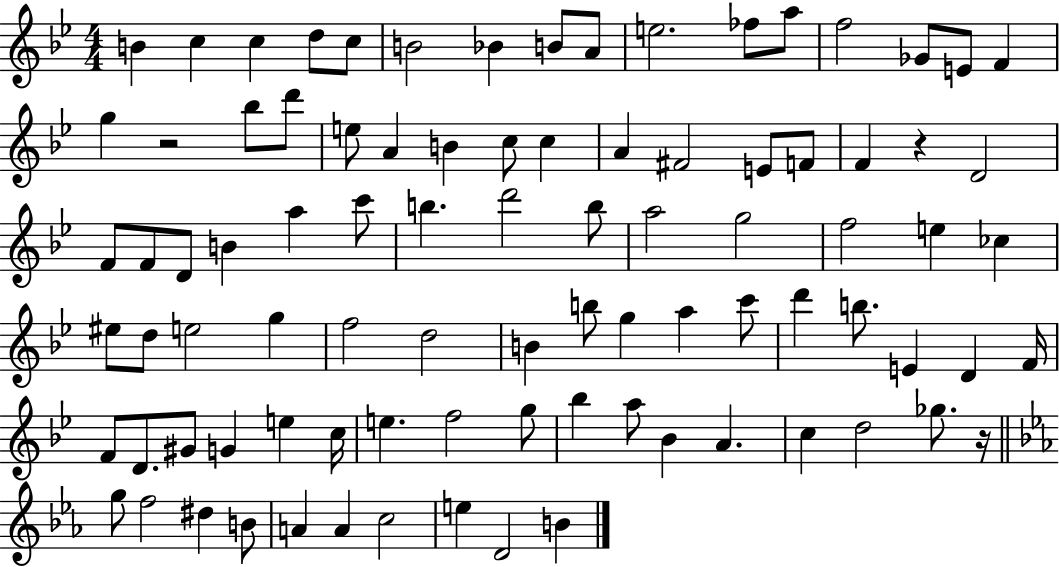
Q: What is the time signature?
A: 4/4